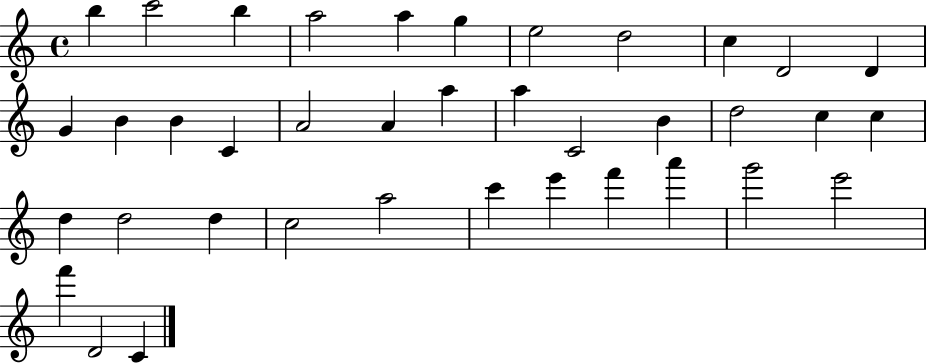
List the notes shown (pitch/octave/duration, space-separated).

B5/q C6/h B5/q A5/h A5/q G5/q E5/h D5/h C5/q D4/h D4/q G4/q B4/q B4/q C4/q A4/h A4/q A5/q A5/q C4/h B4/q D5/h C5/q C5/q D5/q D5/h D5/q C5/h A5/h C6/q E6/q F6/q A6/q G6/h E6/h F6/q D4/h C4/q